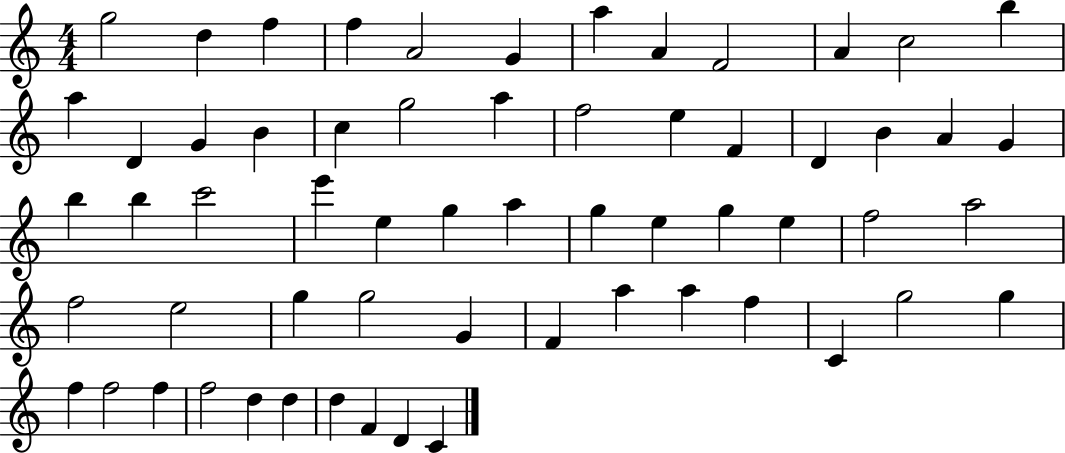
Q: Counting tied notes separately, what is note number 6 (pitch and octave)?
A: G4